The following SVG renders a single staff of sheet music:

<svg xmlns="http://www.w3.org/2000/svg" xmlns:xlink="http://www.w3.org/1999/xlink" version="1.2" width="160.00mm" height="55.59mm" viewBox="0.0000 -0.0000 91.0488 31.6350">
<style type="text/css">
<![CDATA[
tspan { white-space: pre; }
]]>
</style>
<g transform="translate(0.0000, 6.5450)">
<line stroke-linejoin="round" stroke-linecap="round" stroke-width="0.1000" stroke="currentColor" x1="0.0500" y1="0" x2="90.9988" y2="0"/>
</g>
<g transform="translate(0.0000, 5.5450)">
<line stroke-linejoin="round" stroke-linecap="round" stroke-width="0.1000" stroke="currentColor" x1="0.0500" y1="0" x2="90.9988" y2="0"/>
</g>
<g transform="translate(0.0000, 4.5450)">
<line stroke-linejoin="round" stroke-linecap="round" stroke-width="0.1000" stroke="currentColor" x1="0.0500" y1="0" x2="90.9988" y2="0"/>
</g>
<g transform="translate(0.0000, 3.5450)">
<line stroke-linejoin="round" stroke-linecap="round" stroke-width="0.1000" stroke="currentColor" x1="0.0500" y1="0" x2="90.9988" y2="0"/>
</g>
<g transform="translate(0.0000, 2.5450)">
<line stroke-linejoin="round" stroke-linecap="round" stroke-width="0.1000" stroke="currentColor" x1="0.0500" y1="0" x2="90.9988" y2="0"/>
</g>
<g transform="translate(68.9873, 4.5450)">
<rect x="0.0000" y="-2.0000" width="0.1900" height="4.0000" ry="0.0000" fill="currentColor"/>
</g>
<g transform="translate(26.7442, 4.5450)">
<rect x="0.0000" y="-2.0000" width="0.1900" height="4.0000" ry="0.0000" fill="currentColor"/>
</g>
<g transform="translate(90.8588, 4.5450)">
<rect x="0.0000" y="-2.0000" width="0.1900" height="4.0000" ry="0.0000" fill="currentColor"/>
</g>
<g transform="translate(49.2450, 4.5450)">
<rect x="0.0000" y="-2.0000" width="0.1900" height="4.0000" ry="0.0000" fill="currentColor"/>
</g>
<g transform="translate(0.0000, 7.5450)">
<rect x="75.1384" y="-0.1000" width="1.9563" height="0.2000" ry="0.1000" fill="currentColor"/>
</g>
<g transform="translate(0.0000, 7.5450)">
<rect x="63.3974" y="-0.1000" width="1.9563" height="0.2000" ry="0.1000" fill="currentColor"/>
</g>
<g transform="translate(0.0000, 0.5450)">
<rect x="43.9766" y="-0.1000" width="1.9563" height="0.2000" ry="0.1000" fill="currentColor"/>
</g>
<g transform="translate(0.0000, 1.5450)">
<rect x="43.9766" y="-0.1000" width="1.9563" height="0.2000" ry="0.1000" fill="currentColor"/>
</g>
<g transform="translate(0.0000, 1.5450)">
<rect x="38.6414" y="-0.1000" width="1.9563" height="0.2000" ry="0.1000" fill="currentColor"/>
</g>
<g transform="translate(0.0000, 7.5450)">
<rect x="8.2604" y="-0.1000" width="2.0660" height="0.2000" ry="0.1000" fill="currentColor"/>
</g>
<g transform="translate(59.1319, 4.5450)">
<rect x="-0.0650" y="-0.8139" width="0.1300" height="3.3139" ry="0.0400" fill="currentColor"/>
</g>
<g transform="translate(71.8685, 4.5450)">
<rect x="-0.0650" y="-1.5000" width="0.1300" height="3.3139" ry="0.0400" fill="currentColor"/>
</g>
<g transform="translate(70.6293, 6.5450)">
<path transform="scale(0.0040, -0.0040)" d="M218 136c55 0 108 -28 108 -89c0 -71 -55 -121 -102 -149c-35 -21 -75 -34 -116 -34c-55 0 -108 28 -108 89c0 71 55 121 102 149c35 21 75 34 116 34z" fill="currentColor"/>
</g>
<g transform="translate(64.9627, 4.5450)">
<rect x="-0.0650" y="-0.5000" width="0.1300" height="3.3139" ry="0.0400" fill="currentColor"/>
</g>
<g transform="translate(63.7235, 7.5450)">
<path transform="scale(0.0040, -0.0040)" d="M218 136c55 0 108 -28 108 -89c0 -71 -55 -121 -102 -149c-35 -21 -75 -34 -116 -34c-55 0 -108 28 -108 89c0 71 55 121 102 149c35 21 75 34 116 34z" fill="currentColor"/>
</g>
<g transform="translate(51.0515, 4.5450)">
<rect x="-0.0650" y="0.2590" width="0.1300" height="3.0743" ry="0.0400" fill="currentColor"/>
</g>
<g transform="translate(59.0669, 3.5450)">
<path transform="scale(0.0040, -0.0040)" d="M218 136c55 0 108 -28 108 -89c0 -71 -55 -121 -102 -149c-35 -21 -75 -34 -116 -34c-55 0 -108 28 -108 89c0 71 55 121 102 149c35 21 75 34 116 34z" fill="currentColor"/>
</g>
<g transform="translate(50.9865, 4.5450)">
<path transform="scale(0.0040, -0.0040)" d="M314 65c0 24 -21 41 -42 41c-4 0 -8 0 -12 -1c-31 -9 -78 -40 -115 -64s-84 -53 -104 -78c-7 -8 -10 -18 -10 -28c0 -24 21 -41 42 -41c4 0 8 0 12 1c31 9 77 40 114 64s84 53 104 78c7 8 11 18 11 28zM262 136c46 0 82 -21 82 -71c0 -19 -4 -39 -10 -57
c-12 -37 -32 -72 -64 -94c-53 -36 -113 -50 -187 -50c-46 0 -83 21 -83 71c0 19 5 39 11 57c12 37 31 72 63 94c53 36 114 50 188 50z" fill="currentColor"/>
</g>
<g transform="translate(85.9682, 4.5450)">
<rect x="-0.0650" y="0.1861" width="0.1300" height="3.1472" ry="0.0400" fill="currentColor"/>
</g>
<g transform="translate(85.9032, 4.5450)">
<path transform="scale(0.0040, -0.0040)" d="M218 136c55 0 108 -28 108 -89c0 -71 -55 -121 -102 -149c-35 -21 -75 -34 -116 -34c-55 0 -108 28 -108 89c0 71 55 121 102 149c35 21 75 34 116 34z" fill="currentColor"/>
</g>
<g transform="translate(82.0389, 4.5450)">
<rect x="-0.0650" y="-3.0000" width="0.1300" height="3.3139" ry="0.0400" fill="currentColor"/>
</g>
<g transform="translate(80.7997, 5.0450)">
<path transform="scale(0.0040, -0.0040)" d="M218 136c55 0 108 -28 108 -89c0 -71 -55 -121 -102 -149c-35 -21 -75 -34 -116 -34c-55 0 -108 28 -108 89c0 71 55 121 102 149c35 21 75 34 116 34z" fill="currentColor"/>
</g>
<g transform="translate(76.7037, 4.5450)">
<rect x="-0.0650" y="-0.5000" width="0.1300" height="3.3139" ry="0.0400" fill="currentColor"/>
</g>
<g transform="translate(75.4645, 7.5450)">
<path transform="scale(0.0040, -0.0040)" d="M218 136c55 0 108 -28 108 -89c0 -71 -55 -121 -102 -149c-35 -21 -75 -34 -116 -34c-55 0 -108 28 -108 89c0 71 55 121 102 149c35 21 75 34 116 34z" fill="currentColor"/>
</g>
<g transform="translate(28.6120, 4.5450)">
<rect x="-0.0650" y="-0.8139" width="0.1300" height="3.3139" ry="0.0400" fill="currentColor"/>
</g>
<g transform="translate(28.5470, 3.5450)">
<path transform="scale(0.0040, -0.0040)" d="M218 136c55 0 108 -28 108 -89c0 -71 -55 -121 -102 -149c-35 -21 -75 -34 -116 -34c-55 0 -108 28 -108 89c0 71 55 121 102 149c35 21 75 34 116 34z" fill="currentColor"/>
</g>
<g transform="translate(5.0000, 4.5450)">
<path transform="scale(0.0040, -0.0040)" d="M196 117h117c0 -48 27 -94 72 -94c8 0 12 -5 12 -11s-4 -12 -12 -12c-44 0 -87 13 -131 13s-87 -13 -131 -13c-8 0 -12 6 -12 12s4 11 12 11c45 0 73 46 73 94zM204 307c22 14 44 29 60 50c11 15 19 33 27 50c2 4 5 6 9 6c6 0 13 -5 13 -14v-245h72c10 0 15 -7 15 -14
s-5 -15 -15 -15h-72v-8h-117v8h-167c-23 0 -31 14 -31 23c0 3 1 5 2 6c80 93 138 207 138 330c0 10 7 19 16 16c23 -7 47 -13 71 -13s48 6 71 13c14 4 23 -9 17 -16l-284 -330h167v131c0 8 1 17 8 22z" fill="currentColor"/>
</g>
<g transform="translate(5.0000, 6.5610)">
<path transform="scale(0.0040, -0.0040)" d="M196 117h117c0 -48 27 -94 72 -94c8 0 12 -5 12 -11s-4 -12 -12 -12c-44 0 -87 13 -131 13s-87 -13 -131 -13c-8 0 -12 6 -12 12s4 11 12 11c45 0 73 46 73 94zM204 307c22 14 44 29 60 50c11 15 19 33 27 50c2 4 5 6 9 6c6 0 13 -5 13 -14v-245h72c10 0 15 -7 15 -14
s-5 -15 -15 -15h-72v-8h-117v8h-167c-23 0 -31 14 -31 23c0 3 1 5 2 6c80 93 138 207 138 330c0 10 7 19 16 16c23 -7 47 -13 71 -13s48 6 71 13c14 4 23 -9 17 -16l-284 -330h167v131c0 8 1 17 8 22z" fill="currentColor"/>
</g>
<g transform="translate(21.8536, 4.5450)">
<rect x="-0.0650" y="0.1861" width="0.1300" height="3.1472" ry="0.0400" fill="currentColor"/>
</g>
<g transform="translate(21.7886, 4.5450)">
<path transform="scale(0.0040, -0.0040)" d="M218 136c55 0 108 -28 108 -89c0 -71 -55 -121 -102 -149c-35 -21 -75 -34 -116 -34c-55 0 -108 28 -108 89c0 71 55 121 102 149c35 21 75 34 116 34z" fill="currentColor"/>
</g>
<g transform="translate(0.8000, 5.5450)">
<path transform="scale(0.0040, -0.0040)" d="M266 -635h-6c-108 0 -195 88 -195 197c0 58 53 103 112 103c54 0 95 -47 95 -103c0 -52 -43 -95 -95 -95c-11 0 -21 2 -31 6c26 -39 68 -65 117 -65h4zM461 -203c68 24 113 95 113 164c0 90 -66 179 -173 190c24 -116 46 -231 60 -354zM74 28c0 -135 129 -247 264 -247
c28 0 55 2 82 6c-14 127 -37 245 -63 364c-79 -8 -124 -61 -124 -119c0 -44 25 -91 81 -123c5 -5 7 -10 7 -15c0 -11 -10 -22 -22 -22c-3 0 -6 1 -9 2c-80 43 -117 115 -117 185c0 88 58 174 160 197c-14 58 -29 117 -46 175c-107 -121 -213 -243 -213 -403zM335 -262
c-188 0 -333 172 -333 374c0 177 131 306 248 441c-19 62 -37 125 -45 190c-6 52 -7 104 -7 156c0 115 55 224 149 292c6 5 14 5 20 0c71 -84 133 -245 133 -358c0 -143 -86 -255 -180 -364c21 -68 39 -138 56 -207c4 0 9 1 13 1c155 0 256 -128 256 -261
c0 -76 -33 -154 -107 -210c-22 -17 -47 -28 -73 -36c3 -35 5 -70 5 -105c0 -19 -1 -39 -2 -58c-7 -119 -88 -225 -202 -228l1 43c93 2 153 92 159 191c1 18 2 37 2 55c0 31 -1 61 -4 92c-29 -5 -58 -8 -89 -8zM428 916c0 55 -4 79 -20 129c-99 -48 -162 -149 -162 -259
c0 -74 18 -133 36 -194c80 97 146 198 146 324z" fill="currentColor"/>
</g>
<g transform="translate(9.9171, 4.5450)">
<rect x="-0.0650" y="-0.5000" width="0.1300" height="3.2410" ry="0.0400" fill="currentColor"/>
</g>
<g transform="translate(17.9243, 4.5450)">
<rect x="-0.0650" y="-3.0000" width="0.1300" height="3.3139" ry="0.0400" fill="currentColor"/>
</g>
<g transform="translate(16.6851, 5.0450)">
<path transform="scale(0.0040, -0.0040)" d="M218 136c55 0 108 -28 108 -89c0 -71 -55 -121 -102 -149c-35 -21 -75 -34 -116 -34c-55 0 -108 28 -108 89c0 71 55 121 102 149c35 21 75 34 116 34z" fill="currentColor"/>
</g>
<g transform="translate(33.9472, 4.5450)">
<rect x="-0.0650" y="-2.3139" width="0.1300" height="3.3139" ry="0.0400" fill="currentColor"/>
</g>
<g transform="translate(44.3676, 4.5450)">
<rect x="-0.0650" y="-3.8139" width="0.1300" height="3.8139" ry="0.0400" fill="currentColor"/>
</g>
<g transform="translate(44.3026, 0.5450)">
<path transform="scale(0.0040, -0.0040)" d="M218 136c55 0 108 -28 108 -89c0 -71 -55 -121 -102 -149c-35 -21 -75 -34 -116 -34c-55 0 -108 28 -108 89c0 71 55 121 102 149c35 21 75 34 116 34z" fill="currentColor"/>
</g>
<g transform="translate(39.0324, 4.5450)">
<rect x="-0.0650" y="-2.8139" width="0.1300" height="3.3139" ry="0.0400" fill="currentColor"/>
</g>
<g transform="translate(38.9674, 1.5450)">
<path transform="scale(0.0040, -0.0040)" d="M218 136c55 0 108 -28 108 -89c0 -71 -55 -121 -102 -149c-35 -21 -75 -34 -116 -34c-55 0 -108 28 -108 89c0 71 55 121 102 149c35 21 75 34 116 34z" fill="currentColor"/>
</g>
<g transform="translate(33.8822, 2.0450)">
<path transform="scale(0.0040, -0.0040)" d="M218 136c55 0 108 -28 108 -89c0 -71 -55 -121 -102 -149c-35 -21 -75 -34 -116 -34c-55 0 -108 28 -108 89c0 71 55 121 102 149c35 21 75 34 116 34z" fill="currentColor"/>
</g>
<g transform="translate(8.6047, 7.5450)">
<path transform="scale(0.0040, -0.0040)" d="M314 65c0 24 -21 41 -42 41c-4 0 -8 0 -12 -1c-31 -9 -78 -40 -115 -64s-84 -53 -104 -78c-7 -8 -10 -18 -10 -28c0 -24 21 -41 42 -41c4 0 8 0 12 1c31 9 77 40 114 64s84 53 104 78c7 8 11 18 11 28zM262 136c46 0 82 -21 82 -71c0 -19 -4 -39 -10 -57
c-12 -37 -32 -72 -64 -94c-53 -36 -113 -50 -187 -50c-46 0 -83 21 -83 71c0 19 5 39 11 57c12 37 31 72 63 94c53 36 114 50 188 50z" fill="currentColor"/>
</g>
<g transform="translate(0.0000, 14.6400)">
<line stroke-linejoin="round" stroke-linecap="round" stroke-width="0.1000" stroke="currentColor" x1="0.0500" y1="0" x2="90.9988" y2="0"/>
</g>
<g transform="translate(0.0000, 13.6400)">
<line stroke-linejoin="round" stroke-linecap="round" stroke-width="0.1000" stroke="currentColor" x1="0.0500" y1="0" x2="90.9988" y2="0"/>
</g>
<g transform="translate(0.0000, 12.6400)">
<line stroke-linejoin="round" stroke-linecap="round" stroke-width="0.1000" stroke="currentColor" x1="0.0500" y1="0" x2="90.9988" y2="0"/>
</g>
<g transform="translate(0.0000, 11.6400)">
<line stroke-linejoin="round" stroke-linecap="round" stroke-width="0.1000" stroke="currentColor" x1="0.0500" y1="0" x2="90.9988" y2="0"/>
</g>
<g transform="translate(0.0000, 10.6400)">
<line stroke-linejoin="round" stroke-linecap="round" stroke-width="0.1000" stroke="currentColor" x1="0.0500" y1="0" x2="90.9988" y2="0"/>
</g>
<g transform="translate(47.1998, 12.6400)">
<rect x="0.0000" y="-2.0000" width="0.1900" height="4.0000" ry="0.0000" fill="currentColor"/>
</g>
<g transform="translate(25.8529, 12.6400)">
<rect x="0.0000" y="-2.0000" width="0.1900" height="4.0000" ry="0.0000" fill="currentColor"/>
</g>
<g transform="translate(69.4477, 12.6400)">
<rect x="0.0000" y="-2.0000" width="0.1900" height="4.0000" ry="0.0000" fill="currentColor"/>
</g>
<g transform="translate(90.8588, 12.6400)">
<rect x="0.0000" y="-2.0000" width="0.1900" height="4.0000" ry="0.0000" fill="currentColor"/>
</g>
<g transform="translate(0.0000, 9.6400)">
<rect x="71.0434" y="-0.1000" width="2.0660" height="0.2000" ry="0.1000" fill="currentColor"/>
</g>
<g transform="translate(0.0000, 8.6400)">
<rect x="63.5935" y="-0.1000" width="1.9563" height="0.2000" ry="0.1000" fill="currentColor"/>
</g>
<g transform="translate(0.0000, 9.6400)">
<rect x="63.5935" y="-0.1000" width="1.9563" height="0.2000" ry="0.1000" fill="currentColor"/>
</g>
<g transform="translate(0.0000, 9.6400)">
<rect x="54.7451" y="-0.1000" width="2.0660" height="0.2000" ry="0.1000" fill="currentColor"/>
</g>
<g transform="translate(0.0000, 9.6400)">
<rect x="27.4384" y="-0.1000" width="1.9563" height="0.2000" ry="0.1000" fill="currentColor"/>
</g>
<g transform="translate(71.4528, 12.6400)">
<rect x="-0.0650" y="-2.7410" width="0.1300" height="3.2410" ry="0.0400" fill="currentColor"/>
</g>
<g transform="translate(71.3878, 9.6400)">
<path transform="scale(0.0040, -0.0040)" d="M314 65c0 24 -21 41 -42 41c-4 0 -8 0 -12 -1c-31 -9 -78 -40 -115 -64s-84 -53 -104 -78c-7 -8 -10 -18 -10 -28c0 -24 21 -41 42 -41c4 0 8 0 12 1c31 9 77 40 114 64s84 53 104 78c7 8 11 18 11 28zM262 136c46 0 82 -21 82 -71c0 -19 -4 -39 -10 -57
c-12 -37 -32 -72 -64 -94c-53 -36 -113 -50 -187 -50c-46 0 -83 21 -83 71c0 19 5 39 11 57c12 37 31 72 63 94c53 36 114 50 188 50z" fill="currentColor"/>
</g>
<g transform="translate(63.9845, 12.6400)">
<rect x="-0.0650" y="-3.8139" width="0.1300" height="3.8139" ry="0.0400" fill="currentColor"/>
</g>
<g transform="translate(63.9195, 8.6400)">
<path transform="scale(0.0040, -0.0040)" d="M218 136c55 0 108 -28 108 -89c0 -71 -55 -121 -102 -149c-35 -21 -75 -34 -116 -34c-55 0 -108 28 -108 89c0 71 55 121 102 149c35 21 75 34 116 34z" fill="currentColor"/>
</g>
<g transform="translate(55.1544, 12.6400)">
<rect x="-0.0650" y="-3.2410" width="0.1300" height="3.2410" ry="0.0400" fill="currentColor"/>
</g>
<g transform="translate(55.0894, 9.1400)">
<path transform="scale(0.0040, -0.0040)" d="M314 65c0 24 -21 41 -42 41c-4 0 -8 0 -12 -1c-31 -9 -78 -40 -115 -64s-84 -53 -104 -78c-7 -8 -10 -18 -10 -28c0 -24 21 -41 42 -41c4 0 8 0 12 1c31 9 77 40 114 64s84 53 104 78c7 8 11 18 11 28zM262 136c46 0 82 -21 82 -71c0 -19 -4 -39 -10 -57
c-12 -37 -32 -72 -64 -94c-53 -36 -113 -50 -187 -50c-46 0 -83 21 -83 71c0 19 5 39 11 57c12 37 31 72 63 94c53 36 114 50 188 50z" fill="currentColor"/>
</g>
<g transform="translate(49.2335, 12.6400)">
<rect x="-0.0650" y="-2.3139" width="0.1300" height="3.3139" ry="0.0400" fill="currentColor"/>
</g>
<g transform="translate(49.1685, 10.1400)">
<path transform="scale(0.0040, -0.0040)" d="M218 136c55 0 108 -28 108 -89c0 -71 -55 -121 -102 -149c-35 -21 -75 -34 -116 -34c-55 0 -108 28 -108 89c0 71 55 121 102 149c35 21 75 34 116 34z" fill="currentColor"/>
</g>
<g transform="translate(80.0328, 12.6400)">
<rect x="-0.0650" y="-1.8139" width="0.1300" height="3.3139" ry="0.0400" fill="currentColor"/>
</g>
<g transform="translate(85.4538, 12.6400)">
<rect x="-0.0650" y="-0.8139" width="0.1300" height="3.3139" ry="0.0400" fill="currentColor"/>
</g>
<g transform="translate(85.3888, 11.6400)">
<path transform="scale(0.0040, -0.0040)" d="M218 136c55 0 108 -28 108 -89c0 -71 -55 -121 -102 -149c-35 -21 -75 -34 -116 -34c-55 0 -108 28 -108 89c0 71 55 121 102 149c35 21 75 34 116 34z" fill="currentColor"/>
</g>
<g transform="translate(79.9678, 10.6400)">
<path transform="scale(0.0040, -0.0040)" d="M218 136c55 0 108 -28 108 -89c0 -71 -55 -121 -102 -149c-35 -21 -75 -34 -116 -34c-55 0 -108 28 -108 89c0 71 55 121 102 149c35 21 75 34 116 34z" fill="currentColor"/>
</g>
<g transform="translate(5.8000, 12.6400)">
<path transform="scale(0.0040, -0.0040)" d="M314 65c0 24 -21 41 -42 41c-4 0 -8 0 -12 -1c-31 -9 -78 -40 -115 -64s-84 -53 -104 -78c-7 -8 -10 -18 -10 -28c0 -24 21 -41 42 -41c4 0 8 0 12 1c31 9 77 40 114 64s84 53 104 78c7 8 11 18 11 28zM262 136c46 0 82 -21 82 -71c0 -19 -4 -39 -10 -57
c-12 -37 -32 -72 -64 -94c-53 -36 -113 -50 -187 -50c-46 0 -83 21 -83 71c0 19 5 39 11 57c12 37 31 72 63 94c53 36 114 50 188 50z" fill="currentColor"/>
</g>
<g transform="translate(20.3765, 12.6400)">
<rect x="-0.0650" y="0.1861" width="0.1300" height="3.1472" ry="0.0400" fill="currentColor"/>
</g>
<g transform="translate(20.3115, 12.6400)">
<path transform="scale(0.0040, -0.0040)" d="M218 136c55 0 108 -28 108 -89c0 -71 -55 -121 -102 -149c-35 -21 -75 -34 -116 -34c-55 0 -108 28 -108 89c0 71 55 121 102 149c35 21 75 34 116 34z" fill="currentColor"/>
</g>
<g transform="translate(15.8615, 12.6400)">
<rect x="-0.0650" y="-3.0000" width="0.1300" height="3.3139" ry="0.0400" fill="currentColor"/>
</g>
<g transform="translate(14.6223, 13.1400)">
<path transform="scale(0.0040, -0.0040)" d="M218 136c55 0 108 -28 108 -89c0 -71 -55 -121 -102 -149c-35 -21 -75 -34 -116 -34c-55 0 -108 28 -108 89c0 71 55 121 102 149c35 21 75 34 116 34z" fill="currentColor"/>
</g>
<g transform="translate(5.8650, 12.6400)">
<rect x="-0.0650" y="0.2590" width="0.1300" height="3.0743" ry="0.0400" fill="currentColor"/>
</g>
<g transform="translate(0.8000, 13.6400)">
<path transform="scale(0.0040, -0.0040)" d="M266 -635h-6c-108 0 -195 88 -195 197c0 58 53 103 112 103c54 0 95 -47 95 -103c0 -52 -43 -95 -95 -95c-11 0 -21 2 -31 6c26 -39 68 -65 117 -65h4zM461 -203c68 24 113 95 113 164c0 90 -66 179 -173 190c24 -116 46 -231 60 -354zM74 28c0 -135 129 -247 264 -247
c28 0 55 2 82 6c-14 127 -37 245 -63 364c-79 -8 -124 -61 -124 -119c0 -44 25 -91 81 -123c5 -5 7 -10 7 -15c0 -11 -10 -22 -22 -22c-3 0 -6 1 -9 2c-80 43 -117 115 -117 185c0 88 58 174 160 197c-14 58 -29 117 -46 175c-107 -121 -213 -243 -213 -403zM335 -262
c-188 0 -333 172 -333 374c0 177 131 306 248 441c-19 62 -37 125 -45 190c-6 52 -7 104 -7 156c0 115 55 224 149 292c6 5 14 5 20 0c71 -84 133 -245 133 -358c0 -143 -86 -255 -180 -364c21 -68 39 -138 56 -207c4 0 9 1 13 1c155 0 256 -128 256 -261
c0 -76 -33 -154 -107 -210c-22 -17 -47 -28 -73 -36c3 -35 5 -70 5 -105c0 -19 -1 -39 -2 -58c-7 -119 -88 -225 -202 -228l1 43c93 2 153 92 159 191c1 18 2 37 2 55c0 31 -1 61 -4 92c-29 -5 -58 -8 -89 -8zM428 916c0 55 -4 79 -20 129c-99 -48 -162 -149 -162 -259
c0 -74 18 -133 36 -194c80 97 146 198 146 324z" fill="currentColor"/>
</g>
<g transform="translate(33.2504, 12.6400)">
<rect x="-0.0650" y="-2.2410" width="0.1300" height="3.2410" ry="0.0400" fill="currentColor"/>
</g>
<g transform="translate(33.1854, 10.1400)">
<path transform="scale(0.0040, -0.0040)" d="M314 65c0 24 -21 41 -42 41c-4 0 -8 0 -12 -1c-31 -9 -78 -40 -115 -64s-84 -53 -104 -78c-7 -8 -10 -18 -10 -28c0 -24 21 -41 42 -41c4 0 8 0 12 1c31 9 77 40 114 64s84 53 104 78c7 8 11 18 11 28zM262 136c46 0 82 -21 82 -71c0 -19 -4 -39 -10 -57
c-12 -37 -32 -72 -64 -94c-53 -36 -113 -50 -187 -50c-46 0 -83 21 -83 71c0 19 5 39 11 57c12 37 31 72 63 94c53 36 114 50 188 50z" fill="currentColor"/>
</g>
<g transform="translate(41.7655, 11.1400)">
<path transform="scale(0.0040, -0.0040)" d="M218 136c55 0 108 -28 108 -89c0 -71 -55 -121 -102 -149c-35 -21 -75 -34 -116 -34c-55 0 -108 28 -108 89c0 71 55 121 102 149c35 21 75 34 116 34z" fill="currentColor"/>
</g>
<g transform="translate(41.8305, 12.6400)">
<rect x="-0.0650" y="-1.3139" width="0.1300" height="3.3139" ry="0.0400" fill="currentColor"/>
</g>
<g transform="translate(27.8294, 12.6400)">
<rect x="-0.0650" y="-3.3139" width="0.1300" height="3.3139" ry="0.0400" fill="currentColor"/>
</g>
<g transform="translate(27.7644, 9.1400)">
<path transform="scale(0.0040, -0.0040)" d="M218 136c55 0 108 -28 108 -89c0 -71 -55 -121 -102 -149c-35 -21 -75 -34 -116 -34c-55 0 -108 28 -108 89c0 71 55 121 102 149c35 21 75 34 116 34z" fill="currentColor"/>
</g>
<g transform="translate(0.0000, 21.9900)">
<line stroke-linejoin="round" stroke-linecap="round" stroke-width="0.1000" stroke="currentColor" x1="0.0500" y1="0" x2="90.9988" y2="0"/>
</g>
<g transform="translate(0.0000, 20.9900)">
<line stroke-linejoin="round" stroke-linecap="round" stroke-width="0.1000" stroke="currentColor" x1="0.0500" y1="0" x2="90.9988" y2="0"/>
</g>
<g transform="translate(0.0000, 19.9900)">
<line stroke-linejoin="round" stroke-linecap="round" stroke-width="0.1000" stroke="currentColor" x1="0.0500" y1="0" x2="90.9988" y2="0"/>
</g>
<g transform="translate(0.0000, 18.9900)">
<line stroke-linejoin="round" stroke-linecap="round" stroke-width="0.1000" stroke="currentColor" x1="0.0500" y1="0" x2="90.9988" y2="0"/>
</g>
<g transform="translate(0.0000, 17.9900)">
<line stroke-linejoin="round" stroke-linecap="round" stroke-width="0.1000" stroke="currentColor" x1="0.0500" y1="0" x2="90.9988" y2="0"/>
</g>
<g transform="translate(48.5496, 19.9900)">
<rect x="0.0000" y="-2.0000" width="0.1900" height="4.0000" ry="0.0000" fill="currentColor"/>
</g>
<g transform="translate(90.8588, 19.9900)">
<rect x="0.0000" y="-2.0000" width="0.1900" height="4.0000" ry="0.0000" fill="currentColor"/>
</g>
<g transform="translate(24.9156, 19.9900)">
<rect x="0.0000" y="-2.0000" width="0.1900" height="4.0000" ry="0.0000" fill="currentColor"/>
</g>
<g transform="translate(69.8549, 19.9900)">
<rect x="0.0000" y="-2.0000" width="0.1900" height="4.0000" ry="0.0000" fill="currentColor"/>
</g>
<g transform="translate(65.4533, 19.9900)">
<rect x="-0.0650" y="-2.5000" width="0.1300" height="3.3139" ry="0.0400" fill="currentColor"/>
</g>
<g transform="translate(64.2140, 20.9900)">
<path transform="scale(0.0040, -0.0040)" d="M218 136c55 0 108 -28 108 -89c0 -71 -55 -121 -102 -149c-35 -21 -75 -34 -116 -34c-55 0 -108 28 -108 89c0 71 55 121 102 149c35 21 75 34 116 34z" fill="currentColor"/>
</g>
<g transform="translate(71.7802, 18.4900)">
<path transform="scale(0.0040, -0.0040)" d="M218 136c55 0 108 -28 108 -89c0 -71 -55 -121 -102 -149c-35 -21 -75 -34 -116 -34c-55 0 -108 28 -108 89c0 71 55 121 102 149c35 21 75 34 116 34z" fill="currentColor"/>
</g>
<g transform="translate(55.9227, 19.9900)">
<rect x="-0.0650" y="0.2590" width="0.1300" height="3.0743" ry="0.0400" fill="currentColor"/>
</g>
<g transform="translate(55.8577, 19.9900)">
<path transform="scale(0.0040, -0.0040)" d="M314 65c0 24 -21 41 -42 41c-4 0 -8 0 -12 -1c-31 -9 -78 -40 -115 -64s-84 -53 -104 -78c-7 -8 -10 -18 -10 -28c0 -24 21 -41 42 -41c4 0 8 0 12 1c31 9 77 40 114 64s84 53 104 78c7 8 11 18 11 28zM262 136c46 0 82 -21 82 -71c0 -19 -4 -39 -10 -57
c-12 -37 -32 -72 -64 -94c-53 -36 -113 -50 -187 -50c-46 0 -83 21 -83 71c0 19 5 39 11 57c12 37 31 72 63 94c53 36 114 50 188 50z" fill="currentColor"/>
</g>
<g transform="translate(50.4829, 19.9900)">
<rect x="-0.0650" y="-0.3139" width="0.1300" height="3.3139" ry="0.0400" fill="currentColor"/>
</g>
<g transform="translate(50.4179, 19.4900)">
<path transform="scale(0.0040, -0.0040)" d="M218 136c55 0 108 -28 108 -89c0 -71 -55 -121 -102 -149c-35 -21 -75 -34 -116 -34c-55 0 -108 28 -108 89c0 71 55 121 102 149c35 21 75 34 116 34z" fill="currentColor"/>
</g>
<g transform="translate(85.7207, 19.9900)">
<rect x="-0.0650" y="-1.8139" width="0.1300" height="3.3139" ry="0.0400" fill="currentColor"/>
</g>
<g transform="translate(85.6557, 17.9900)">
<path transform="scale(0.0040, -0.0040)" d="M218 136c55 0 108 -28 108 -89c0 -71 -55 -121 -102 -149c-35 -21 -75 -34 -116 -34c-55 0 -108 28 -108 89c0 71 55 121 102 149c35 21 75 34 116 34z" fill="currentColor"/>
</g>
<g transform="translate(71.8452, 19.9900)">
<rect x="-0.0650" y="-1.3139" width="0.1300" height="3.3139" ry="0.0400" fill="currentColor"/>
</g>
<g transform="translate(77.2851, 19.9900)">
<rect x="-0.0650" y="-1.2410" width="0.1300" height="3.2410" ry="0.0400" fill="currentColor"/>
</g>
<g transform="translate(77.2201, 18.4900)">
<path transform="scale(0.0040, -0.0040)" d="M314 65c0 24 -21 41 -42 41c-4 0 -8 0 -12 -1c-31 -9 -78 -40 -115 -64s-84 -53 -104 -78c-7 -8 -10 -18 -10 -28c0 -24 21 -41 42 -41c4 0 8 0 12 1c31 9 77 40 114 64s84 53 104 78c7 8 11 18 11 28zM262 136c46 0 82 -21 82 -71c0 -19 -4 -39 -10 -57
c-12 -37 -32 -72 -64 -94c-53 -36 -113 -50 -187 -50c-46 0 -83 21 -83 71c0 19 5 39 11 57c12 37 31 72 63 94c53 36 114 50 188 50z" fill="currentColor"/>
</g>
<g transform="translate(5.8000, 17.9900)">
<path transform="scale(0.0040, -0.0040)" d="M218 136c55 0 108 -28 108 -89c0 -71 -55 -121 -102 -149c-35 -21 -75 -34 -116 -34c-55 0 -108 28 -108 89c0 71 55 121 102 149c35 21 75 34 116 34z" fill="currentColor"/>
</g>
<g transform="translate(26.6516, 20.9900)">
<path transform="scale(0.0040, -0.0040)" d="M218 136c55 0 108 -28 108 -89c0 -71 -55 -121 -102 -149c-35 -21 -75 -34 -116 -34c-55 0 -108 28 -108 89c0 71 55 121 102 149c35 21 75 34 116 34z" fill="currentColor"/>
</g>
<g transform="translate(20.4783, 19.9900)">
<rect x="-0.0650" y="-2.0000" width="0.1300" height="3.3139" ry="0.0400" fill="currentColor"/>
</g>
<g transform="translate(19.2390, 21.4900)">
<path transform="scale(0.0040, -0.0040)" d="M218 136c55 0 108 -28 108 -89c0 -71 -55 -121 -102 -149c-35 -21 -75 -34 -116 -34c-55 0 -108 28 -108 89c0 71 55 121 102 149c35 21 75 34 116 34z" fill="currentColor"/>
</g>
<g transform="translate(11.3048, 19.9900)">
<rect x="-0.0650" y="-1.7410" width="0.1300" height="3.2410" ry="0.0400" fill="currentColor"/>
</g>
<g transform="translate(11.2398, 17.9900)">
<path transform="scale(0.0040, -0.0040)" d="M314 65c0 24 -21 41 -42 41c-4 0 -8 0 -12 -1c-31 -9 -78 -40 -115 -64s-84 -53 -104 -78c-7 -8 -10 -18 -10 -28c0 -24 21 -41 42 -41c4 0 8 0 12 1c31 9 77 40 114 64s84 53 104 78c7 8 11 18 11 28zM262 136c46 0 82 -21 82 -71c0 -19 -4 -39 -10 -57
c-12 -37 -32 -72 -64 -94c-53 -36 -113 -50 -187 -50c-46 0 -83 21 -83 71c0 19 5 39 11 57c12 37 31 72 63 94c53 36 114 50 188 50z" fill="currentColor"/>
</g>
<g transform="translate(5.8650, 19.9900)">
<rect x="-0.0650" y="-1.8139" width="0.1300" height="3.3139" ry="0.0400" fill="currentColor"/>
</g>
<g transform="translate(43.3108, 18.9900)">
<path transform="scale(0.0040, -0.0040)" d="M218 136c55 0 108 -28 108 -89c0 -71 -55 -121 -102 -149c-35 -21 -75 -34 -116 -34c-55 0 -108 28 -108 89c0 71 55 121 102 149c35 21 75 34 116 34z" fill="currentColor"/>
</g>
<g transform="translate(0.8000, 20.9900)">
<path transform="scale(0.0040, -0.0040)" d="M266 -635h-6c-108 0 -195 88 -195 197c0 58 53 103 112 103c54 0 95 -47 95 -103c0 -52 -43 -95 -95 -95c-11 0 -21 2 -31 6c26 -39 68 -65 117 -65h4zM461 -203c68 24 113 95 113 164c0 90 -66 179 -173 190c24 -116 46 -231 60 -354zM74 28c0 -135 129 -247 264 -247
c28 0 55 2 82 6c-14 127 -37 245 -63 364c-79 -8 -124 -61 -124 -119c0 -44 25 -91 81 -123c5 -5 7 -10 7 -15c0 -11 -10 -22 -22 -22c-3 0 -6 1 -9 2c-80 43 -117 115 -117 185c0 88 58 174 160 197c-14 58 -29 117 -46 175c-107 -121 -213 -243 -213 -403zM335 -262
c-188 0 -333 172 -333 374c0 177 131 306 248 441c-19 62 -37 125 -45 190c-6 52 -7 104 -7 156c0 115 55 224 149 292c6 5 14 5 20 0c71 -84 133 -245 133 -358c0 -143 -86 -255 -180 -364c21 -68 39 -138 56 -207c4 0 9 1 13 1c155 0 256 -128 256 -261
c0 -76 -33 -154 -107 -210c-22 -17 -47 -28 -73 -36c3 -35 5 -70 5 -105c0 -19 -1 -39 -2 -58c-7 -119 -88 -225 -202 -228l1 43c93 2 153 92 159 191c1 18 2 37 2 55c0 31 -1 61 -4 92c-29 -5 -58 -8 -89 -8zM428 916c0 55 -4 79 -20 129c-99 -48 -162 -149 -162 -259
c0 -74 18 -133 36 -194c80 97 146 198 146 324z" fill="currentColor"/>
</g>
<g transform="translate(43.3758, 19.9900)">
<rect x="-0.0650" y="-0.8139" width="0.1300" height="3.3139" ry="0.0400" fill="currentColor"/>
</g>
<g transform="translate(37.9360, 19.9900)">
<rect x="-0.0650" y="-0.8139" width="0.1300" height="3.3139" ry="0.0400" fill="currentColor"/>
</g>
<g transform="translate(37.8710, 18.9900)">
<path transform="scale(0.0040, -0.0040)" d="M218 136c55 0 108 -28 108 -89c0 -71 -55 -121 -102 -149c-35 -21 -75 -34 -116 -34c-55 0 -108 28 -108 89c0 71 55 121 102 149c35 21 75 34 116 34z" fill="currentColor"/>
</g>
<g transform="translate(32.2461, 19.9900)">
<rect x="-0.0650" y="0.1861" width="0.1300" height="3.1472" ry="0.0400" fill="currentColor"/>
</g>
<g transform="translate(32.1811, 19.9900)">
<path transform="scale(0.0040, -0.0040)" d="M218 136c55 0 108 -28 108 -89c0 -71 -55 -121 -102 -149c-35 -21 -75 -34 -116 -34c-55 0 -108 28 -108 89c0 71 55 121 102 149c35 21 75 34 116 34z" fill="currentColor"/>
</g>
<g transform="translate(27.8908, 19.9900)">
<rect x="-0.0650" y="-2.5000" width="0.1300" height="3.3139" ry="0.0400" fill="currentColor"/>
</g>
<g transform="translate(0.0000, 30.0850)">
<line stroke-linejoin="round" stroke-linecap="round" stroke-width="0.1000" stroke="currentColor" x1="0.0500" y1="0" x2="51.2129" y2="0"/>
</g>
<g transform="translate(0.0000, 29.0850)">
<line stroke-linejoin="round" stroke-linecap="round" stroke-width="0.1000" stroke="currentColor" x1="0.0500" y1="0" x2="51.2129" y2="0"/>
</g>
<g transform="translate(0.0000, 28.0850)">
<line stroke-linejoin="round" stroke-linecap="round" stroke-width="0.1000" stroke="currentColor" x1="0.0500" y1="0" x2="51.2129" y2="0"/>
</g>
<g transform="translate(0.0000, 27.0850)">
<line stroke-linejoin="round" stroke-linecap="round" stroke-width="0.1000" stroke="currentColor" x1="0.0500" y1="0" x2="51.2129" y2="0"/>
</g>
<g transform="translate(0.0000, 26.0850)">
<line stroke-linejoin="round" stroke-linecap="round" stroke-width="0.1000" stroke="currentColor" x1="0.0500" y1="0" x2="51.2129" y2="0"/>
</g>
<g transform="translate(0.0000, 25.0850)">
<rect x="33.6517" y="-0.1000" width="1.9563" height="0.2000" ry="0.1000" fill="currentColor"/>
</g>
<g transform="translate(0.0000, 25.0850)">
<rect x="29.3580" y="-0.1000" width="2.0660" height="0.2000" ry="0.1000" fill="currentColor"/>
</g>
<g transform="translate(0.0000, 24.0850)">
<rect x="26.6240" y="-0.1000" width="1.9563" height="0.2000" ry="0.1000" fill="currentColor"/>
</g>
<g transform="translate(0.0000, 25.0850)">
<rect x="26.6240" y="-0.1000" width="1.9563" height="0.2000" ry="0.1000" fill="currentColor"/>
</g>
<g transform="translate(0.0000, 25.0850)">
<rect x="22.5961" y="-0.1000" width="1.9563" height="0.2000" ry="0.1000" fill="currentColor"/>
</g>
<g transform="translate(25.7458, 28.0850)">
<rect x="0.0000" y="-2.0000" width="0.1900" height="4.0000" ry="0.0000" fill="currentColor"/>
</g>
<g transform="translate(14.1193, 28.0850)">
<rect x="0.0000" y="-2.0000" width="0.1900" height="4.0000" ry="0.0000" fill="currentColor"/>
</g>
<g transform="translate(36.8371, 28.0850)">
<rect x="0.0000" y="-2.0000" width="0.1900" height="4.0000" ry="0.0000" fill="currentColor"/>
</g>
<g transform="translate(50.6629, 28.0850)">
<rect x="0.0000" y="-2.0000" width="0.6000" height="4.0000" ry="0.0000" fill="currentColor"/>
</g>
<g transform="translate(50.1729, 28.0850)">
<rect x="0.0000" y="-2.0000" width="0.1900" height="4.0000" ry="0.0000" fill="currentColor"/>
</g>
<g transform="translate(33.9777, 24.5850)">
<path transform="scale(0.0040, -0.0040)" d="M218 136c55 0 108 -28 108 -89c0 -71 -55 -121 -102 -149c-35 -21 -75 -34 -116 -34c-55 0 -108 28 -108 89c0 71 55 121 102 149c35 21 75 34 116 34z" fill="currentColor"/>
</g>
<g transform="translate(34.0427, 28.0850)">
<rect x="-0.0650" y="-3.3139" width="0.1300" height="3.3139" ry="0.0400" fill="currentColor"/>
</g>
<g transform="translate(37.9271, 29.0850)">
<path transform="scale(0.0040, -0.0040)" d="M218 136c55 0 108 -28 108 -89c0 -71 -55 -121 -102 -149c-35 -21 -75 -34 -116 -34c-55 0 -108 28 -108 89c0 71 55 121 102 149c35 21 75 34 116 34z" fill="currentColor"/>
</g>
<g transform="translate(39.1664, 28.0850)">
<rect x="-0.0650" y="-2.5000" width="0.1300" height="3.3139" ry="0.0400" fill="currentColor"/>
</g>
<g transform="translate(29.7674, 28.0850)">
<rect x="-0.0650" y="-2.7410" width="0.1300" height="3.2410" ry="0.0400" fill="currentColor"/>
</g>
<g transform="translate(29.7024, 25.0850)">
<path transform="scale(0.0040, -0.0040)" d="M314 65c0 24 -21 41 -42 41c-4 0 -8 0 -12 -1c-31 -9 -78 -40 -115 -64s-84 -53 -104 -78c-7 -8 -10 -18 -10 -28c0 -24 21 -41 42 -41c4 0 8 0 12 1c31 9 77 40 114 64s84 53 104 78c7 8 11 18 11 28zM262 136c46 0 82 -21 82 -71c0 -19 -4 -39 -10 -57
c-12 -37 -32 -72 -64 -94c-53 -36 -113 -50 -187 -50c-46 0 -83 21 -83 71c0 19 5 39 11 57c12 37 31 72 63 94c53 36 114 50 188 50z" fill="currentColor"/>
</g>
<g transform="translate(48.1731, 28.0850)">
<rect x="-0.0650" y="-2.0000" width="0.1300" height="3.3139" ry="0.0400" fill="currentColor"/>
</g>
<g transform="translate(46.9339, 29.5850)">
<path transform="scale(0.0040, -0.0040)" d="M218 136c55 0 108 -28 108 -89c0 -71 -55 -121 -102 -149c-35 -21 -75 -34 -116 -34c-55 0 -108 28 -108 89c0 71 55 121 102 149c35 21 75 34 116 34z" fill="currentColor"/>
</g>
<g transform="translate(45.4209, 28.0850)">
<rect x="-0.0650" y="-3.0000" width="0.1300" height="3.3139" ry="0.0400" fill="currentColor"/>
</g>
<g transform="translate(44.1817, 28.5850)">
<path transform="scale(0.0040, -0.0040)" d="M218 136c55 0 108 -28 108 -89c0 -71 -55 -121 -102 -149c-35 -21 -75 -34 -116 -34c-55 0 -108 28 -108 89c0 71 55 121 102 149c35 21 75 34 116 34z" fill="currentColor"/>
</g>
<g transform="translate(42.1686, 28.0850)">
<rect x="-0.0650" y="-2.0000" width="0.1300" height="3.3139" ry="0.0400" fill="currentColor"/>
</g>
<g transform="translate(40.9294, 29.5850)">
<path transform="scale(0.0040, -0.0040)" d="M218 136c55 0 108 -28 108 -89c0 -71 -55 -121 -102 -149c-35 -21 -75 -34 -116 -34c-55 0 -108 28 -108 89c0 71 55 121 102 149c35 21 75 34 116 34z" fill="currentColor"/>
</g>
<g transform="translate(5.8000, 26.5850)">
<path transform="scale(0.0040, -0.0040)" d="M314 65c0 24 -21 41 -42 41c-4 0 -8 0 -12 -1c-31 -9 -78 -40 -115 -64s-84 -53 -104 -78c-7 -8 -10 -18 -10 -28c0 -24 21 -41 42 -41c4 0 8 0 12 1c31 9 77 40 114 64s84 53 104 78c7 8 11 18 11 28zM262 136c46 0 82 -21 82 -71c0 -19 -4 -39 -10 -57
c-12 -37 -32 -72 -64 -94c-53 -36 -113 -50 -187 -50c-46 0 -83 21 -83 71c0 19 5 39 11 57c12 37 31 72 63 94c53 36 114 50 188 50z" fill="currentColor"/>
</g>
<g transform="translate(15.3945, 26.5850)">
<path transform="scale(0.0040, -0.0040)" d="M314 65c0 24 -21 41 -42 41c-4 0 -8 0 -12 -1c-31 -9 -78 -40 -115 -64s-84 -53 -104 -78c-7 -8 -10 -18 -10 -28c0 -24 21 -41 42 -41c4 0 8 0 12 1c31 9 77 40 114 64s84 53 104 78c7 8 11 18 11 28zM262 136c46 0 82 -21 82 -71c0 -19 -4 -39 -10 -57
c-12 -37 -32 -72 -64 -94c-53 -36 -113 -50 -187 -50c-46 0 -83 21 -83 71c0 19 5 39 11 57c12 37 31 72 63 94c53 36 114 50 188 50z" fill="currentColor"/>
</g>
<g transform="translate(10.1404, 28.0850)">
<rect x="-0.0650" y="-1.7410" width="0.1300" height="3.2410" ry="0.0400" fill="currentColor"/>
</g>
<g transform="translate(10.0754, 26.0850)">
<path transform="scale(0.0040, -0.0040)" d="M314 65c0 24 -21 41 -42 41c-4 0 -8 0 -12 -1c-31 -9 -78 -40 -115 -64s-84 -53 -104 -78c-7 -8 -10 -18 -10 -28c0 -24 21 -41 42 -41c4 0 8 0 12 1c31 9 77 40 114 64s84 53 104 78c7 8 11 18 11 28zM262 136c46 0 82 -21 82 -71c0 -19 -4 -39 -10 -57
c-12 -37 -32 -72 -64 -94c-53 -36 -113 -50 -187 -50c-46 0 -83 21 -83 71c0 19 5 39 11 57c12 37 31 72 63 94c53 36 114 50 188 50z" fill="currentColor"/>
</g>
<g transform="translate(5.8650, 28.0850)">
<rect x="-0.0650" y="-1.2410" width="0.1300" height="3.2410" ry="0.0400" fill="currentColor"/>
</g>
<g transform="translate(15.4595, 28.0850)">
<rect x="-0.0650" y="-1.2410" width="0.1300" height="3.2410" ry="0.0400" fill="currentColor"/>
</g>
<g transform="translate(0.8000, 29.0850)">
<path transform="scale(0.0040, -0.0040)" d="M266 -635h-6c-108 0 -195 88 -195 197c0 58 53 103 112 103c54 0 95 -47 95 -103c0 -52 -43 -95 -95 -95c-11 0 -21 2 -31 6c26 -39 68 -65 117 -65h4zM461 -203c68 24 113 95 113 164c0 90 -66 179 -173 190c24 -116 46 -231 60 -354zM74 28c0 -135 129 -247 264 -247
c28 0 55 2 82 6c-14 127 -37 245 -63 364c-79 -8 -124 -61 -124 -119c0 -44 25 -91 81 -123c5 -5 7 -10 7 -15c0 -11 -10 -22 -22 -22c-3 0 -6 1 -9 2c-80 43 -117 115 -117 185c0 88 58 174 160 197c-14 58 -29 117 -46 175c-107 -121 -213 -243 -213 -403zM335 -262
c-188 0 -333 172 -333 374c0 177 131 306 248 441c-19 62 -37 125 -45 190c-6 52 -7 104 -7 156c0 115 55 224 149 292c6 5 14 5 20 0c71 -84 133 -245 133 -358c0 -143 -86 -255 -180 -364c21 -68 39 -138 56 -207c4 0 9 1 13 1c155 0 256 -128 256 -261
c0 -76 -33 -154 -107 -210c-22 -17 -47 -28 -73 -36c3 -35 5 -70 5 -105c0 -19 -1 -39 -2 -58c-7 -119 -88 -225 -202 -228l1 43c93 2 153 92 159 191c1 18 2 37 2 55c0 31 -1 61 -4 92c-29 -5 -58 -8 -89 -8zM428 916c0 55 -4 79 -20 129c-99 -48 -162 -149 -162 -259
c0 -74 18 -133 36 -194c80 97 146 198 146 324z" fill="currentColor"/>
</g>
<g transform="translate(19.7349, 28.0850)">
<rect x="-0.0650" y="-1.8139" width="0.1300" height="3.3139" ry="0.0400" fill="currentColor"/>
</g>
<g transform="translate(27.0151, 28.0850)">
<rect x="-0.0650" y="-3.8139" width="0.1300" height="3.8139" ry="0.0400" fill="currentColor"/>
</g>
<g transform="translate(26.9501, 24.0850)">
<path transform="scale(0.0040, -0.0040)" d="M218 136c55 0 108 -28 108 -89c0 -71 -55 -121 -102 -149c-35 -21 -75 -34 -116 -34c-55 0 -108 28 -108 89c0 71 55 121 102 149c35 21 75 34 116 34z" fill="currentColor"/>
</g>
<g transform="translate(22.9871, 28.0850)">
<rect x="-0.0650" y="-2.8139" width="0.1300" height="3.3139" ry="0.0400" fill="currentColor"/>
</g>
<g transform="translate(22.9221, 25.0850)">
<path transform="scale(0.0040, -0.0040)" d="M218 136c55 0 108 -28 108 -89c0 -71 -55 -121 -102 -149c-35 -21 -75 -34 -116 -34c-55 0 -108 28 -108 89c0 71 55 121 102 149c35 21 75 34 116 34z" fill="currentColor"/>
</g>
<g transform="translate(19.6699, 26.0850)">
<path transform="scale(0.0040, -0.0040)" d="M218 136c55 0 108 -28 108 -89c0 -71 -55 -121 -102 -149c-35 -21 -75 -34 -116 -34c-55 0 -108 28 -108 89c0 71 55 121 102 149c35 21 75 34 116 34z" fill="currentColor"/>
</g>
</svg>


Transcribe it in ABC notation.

X:1
T:
M:4/4
L:1/8
K:C
C4 A2 B2 | d2 g2 a2 c'2 | B4 d2 C2 | E2 C2 A2 B2 |
B4 A2 B2 | b2 g4 e2 | g2 b4 c'2 | a4 f2 d2 |
f2 f4 F2 | G2 B2 d2 d2 | c2 B4 G2 | e2 e4 f2 |
e4 f4 | e4 f2 a2 | c'2 a4 b2 | G2 F2 A2 F2 |]